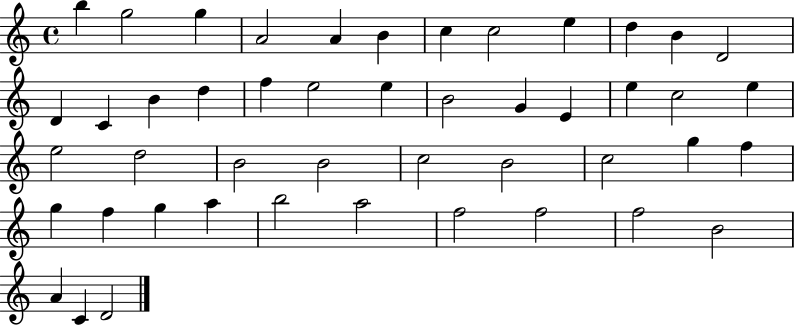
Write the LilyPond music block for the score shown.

{
  \clef treble
  \time 4/4
  \defaultTimeSignature
  \key c \major
  b''4 g''2 g''4 | a'2 a'4 b'4 | c''4 c''2 e''4 | d''4 b'4 d'2 | \break d'4 c'4 b'4 d''4 | f''4 e''2 e''4 | b'2 g'4 e'4 | e''4 c''2 e''4 | \break e''2 d''2 | b'2 b'2 | c''2 b'2 | c''2 g''4 f''4 | \break g''4 f''4 g''4 a''4 | b''2 a''2 | f''2 f''2 | f''2 b'2 | \break a'4 c'4 d'2 | \bar "|."
}